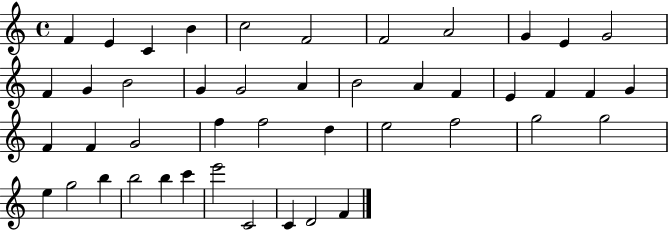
X:1
T:
M:C
L:1/8
K:C
F2 E2 C2 B2 | c4 F4 | F4 A4 | G2 E2 G4 |
F2 G2 B4 | G2 G4 A2 | B4 A2 F2 | E2 F2 F2 G2 |
F2 F2 G4 | f2 f4 d2 | e4 f4 | g4 g4 |
e2 g4 b2 | b4 b2 c'2 | e'4 C4 | C2 D4 F2 |]